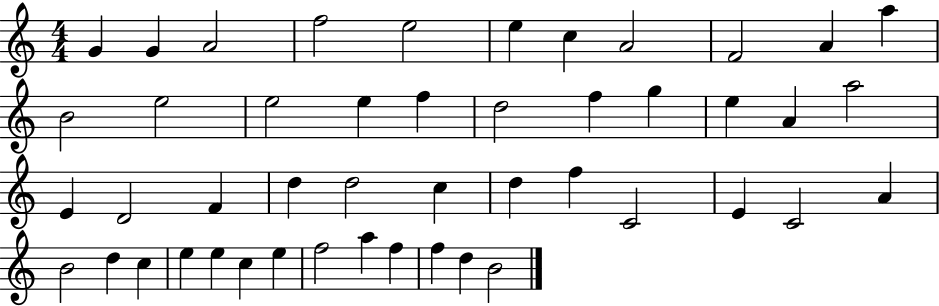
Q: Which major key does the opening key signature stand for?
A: C major